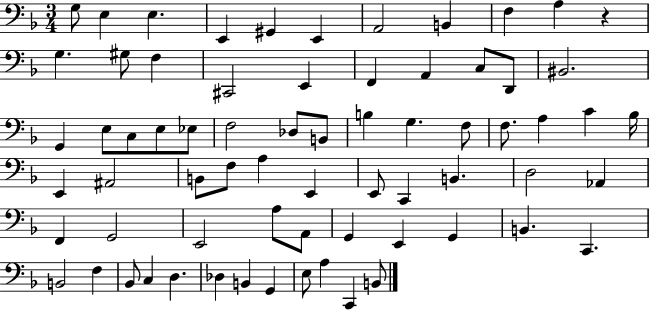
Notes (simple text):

G3/e E3/q E3/q. E2/q G#2/q E2/q A2/h B2/q F3/q A3/q R/q G3/q. G#3/e F3/q C#2/h E2/q F2/q A2/q C3/e D2/e B#2/h. G2/q E3/e C3/e E3/e Eb3/e F3/h Db3/e B2/e B3/q G3/q. F3/e F3/e. A3/q C4/q Bb3/s E2/q A#2/h B2/e F3/e A3/q E2/q E2/e C2/q B2/q. D3/h Ab2/q F2/q G2/h E2/h A3/e A2/e G2/q E2/q G2/q B2/q. C2/q. B2/h F3/q Bb2/e C3/q D3/q. Db3/q B2/q G2/q E3/e A3/q C2/q B2/e